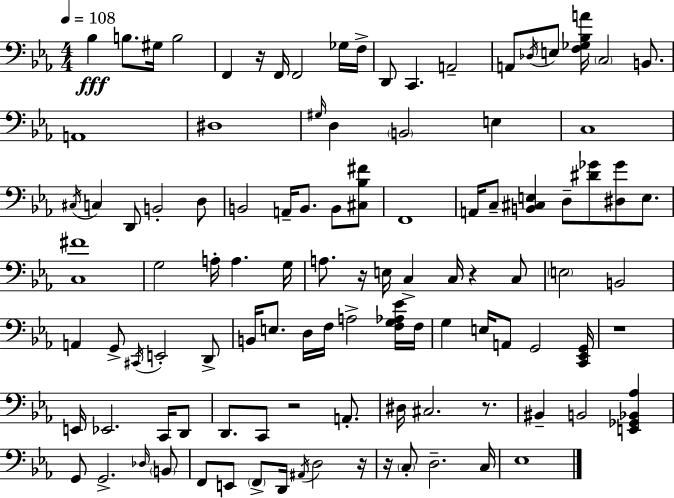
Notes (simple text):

Bb3/q B3/e. G#3/s B3/h F2/q R/s F2/s F2/h Gb3/s F3/s D2/e C2/q. A2/h A2/e {Db3/s} E3/e [F3,Gb3,Bb3,A4]/s C3/h B2/e. A2/w D#3/w {G#3/s} D3/q B2/h E3/q C3/w {C#3/s} C3/q D2/e B2/h D3/e B2/h A2/s B2/e. B2/e [C#3,Bb3,F#4]/e F2/w A2/s C3/e [B2,C#3,E3]/q D3/e [D#4,Gb4]/e [D#3,Gb4]/e E3/e. [C3,F#4]/w G3/h A3/s A3/q. G3/s A3/e. R/s E3/s C3/q C3/s R/q C3/e E3/h B2/h A2/q G2/e {C#2/s} E2/h D2/e B2/s E3/e. D3/s F3/s A3/h [F3,G3,Ab3,Eb4]/s F3/s G3/q E3/s A2/e G2/h [C2,Eb2,G2]/s R/w E2/s Eb2/h. C2/s D2/e D2/e. C2/e R/h A2/e. D#3/s C#3/h. R/e. B#2/q B2/h [E2,Gb2,Bb2,Ab3]/q G2/e G2/h. {Db3/s} B2/e F2/e E2/e F2/e D2/s {A#2/s} D3/h R/s R/s C3/e D3/h. C3/s Eb3/w